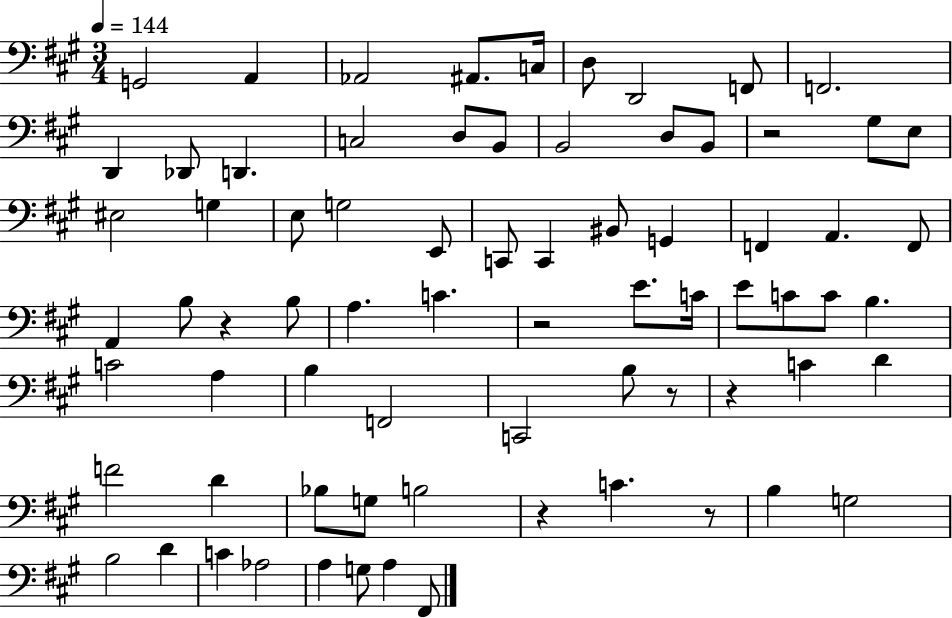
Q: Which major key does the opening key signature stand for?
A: A major